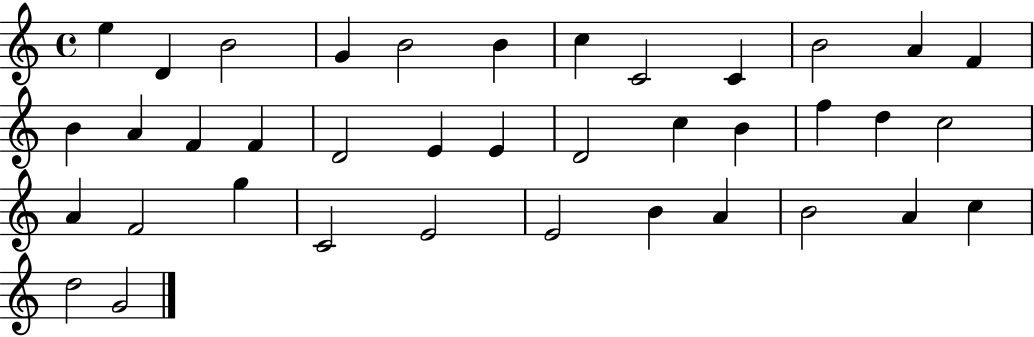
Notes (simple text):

E5/q D4/q B4/h G4/q B4/h B4/q C5/q C4/h C4/q B4/h A4/q F4/q B4/q A4/q F4/q F4/q D4/h E4/q E4/q D4/h C5/q B4/q F5/q D5/q C5/h A4/q F4/h G5/q C4/h E4/h E4/h B4/q A4/q B4/h A4/q C5/q D5/h G4/h